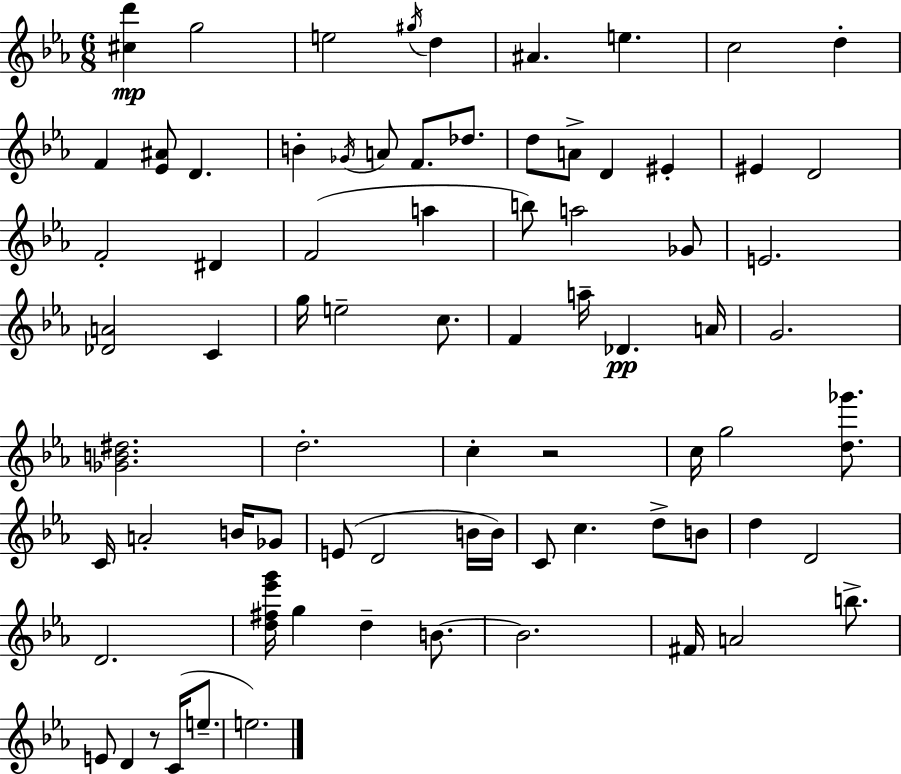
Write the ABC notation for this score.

X:1
T:
M:6/8
L:1/8
K:Cm
!mp![^cd']2 g4 | =e4 {/^g/2} d2 | ^A3 =e3 | c4 .d2 |
F2 [E^A] D3 | .=B2 {/_G/2} =A F3/2 _d3/2 | d !accent!=A D2 .^E2 | ^E2 D4 |
.F4 ^D2 | (F4 =a2 | =b) =a4 _G | =E6 |
[_D=A]4 C2 | g/2 !tenuto!=e4 c3/2 | F2 !tenuto!=a/2 !pp!_D3 =A/2 | G6 |
[_G=B^d]6 | .d6 | .c2 z4 | c/2 g4 [d_g']3/2 |
C/2 .=A4 =B/2 _G | (=E D4 =B/2 =B/2) | C c3 !accent!d =B | d2 D4 |
D6 | [d^fe'g']/2 g2 !tenuto!d2 =B3/2- | =B6 | ^F/2 =A4 !accent!=b3/2 |
=E D2 z (C/2 !tenuto!=e3/2 | =e6) |]